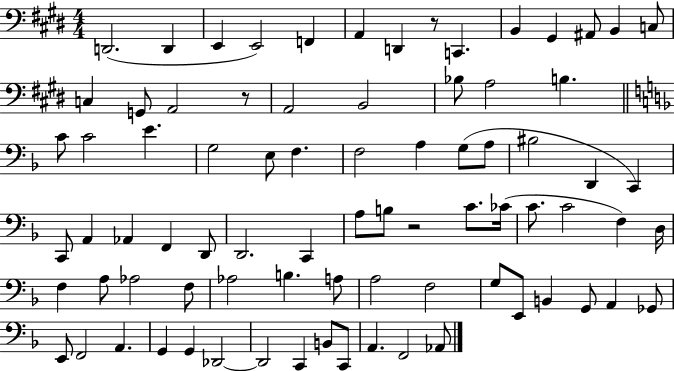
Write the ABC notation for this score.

X:1
T:
M:4/4
L:1/8
K:E clef=bass
(=D,,6 =D,,2 | E,,2 E,,4) =F,,2 | A,,2 =D,,2 z =C,,3 | B,,2 G,,2 ^A,, B,,2 =C, |
=C,2 =G,, A,,4 z | A,,4 B,,4 | _B, A,4 =B,3 ||
K:F clef=bass
C C4 E3 | G,4 E, F,3 | F,4 A,2 (G, A, | ^B,4 D,,2 C,,2) |
C,, A,,2 _A,,2 F,,2 D,, | D,,6 C,,2 | A, =B, z4 C3/2 (_C/2 | C3/2 C4 F,2) D,/2 |
F,2 A, _A,4 F, | _A,4 =B,3 =A, | A,4 F,4 | G, E,, =B,,2 G,, A,,2 _G,, |
E,, F,,4 A,,3 | G,,2 G,,2 _D,,4- | _D,,4 C,,2 =B,, C,, | A,,3 F,,4 _A,, |]